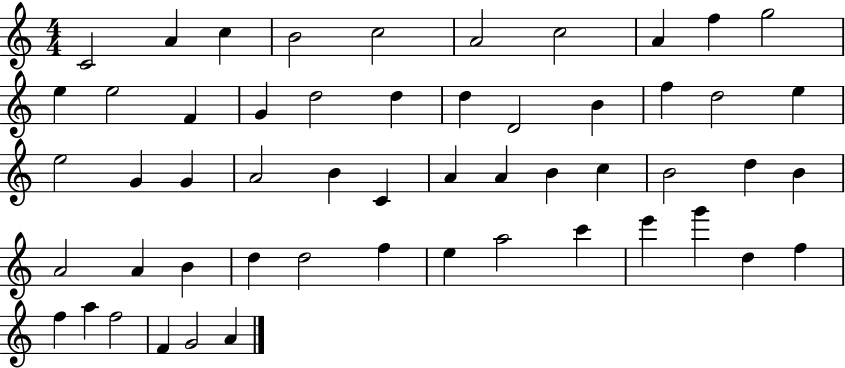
{
  \clef treble
  \numericTimeSignature
  \time 4/4
  \key c \major
  c'2 a'4 c''4 | b'2 c''2 | a'2 c''2 | a'4 f''4 g''2 | \break e''4 e''2 f'4 | g'4 d''2 d''4 | d''4 d'2 b'4 | f''4 d''2 e''4 | \break e''2 g'4 g'4 | a'2 b'4 c'4 | a'4 a'4 b'4 c''4 | b'2 d''4 b'4 | \break a'2 a'4 b'4 | d''4 d''2 f''4 | e''4 a''2 c'''4 | e'''4 g'''4 d''4 f''4 | \break f''4 a''4 f''2 | f'4 g'2 a'4 | \bar "|."
}